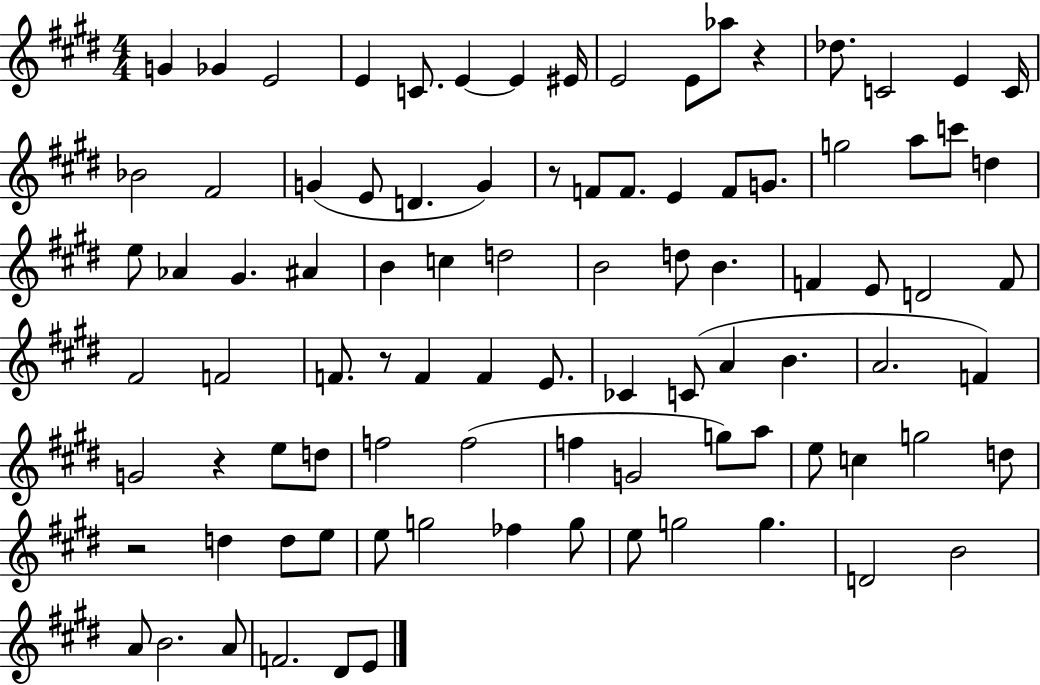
G4/q Gb4/q E4/h E4/q C4/e. E4/q E4/q E#4/s E4/h E4/e Ab5/e R/q Db5/e. C4/h E4/q C4/s Bb4/h F#4/h G4/q E4/e D4/q. G4/q R/e F4/e F4/e. E4/q F4/e G4/e. G5/h A5/e C6/e D5/q E5/e Ab4/q G#4/q. A#4/q B4/q C5/q D5/h B4/h D5/e B4/q. F4/q E4/e D4/h F4/e F#4/h F4/h F4/e. R/e F4/q F4/q E4/e. Cb4/q C4/e A4/q B4/q. A4/h. F4/q G4/h R/q E5/e D5/e F5/h F5/h F5/q G4/h G5/e A5/e E5/e C5/q G5/h D5/e R/h D5/q D5/e E5/e E5/e G5/h Fb5/q G5/e E5/e G5/h G5/q. D4/h B4/h A4/e B4/h. A4/e F4/h. D#4/e E4/e